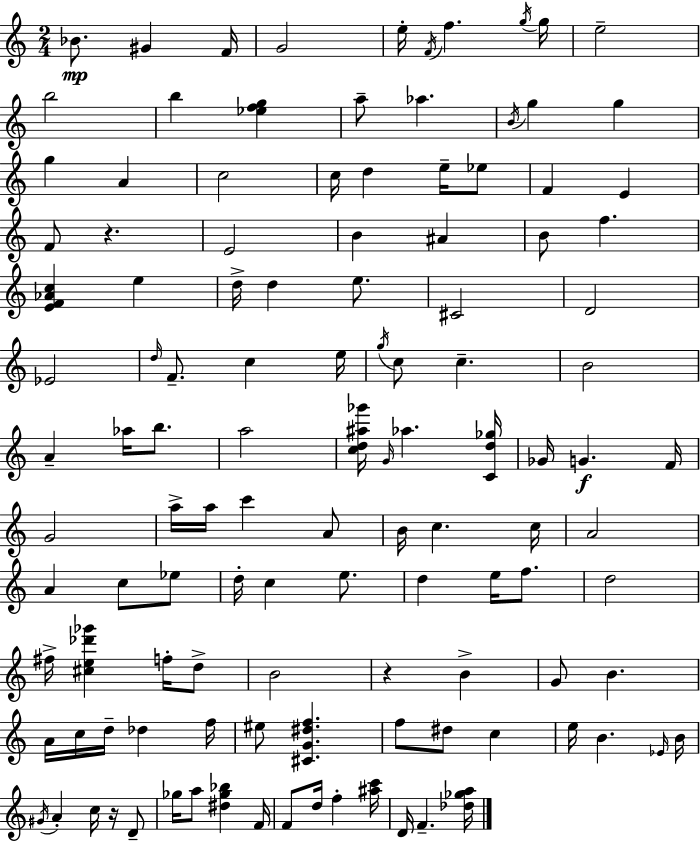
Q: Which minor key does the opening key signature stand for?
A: A minor